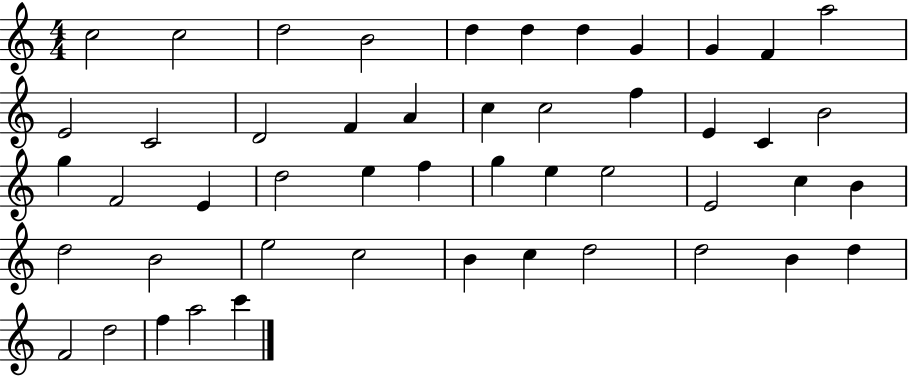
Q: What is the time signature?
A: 4/4